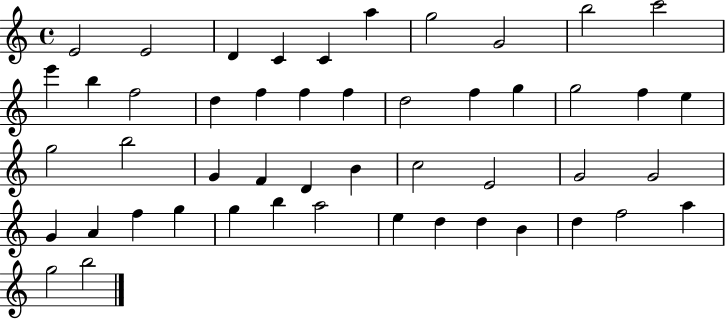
{
  \clef treble
  \time 4/4
  \defaultTimeSignature
  \key c \major
  e'2 e'2 | d'4 c'4 c'4 a''4 | g''2 g'2 | b''2 c'''2 | \break e'''4 b''4 f''2 | d''4 f''4 f''4 f''4 | d''2 f''4 g''4 | g''2 f''4 e''4 | \break g''2 b''2 | g'4 f'4 d'4 b'4 | c''2 e'2 | g'2 g'2 | \break g'4 a'4 f''4 g''4 | g''4 b''4 a''2 | e''4 d''4 d''4 b'4 | d''4 f''2 a''4 | \break g''2 b''2 | \bar "|."
}